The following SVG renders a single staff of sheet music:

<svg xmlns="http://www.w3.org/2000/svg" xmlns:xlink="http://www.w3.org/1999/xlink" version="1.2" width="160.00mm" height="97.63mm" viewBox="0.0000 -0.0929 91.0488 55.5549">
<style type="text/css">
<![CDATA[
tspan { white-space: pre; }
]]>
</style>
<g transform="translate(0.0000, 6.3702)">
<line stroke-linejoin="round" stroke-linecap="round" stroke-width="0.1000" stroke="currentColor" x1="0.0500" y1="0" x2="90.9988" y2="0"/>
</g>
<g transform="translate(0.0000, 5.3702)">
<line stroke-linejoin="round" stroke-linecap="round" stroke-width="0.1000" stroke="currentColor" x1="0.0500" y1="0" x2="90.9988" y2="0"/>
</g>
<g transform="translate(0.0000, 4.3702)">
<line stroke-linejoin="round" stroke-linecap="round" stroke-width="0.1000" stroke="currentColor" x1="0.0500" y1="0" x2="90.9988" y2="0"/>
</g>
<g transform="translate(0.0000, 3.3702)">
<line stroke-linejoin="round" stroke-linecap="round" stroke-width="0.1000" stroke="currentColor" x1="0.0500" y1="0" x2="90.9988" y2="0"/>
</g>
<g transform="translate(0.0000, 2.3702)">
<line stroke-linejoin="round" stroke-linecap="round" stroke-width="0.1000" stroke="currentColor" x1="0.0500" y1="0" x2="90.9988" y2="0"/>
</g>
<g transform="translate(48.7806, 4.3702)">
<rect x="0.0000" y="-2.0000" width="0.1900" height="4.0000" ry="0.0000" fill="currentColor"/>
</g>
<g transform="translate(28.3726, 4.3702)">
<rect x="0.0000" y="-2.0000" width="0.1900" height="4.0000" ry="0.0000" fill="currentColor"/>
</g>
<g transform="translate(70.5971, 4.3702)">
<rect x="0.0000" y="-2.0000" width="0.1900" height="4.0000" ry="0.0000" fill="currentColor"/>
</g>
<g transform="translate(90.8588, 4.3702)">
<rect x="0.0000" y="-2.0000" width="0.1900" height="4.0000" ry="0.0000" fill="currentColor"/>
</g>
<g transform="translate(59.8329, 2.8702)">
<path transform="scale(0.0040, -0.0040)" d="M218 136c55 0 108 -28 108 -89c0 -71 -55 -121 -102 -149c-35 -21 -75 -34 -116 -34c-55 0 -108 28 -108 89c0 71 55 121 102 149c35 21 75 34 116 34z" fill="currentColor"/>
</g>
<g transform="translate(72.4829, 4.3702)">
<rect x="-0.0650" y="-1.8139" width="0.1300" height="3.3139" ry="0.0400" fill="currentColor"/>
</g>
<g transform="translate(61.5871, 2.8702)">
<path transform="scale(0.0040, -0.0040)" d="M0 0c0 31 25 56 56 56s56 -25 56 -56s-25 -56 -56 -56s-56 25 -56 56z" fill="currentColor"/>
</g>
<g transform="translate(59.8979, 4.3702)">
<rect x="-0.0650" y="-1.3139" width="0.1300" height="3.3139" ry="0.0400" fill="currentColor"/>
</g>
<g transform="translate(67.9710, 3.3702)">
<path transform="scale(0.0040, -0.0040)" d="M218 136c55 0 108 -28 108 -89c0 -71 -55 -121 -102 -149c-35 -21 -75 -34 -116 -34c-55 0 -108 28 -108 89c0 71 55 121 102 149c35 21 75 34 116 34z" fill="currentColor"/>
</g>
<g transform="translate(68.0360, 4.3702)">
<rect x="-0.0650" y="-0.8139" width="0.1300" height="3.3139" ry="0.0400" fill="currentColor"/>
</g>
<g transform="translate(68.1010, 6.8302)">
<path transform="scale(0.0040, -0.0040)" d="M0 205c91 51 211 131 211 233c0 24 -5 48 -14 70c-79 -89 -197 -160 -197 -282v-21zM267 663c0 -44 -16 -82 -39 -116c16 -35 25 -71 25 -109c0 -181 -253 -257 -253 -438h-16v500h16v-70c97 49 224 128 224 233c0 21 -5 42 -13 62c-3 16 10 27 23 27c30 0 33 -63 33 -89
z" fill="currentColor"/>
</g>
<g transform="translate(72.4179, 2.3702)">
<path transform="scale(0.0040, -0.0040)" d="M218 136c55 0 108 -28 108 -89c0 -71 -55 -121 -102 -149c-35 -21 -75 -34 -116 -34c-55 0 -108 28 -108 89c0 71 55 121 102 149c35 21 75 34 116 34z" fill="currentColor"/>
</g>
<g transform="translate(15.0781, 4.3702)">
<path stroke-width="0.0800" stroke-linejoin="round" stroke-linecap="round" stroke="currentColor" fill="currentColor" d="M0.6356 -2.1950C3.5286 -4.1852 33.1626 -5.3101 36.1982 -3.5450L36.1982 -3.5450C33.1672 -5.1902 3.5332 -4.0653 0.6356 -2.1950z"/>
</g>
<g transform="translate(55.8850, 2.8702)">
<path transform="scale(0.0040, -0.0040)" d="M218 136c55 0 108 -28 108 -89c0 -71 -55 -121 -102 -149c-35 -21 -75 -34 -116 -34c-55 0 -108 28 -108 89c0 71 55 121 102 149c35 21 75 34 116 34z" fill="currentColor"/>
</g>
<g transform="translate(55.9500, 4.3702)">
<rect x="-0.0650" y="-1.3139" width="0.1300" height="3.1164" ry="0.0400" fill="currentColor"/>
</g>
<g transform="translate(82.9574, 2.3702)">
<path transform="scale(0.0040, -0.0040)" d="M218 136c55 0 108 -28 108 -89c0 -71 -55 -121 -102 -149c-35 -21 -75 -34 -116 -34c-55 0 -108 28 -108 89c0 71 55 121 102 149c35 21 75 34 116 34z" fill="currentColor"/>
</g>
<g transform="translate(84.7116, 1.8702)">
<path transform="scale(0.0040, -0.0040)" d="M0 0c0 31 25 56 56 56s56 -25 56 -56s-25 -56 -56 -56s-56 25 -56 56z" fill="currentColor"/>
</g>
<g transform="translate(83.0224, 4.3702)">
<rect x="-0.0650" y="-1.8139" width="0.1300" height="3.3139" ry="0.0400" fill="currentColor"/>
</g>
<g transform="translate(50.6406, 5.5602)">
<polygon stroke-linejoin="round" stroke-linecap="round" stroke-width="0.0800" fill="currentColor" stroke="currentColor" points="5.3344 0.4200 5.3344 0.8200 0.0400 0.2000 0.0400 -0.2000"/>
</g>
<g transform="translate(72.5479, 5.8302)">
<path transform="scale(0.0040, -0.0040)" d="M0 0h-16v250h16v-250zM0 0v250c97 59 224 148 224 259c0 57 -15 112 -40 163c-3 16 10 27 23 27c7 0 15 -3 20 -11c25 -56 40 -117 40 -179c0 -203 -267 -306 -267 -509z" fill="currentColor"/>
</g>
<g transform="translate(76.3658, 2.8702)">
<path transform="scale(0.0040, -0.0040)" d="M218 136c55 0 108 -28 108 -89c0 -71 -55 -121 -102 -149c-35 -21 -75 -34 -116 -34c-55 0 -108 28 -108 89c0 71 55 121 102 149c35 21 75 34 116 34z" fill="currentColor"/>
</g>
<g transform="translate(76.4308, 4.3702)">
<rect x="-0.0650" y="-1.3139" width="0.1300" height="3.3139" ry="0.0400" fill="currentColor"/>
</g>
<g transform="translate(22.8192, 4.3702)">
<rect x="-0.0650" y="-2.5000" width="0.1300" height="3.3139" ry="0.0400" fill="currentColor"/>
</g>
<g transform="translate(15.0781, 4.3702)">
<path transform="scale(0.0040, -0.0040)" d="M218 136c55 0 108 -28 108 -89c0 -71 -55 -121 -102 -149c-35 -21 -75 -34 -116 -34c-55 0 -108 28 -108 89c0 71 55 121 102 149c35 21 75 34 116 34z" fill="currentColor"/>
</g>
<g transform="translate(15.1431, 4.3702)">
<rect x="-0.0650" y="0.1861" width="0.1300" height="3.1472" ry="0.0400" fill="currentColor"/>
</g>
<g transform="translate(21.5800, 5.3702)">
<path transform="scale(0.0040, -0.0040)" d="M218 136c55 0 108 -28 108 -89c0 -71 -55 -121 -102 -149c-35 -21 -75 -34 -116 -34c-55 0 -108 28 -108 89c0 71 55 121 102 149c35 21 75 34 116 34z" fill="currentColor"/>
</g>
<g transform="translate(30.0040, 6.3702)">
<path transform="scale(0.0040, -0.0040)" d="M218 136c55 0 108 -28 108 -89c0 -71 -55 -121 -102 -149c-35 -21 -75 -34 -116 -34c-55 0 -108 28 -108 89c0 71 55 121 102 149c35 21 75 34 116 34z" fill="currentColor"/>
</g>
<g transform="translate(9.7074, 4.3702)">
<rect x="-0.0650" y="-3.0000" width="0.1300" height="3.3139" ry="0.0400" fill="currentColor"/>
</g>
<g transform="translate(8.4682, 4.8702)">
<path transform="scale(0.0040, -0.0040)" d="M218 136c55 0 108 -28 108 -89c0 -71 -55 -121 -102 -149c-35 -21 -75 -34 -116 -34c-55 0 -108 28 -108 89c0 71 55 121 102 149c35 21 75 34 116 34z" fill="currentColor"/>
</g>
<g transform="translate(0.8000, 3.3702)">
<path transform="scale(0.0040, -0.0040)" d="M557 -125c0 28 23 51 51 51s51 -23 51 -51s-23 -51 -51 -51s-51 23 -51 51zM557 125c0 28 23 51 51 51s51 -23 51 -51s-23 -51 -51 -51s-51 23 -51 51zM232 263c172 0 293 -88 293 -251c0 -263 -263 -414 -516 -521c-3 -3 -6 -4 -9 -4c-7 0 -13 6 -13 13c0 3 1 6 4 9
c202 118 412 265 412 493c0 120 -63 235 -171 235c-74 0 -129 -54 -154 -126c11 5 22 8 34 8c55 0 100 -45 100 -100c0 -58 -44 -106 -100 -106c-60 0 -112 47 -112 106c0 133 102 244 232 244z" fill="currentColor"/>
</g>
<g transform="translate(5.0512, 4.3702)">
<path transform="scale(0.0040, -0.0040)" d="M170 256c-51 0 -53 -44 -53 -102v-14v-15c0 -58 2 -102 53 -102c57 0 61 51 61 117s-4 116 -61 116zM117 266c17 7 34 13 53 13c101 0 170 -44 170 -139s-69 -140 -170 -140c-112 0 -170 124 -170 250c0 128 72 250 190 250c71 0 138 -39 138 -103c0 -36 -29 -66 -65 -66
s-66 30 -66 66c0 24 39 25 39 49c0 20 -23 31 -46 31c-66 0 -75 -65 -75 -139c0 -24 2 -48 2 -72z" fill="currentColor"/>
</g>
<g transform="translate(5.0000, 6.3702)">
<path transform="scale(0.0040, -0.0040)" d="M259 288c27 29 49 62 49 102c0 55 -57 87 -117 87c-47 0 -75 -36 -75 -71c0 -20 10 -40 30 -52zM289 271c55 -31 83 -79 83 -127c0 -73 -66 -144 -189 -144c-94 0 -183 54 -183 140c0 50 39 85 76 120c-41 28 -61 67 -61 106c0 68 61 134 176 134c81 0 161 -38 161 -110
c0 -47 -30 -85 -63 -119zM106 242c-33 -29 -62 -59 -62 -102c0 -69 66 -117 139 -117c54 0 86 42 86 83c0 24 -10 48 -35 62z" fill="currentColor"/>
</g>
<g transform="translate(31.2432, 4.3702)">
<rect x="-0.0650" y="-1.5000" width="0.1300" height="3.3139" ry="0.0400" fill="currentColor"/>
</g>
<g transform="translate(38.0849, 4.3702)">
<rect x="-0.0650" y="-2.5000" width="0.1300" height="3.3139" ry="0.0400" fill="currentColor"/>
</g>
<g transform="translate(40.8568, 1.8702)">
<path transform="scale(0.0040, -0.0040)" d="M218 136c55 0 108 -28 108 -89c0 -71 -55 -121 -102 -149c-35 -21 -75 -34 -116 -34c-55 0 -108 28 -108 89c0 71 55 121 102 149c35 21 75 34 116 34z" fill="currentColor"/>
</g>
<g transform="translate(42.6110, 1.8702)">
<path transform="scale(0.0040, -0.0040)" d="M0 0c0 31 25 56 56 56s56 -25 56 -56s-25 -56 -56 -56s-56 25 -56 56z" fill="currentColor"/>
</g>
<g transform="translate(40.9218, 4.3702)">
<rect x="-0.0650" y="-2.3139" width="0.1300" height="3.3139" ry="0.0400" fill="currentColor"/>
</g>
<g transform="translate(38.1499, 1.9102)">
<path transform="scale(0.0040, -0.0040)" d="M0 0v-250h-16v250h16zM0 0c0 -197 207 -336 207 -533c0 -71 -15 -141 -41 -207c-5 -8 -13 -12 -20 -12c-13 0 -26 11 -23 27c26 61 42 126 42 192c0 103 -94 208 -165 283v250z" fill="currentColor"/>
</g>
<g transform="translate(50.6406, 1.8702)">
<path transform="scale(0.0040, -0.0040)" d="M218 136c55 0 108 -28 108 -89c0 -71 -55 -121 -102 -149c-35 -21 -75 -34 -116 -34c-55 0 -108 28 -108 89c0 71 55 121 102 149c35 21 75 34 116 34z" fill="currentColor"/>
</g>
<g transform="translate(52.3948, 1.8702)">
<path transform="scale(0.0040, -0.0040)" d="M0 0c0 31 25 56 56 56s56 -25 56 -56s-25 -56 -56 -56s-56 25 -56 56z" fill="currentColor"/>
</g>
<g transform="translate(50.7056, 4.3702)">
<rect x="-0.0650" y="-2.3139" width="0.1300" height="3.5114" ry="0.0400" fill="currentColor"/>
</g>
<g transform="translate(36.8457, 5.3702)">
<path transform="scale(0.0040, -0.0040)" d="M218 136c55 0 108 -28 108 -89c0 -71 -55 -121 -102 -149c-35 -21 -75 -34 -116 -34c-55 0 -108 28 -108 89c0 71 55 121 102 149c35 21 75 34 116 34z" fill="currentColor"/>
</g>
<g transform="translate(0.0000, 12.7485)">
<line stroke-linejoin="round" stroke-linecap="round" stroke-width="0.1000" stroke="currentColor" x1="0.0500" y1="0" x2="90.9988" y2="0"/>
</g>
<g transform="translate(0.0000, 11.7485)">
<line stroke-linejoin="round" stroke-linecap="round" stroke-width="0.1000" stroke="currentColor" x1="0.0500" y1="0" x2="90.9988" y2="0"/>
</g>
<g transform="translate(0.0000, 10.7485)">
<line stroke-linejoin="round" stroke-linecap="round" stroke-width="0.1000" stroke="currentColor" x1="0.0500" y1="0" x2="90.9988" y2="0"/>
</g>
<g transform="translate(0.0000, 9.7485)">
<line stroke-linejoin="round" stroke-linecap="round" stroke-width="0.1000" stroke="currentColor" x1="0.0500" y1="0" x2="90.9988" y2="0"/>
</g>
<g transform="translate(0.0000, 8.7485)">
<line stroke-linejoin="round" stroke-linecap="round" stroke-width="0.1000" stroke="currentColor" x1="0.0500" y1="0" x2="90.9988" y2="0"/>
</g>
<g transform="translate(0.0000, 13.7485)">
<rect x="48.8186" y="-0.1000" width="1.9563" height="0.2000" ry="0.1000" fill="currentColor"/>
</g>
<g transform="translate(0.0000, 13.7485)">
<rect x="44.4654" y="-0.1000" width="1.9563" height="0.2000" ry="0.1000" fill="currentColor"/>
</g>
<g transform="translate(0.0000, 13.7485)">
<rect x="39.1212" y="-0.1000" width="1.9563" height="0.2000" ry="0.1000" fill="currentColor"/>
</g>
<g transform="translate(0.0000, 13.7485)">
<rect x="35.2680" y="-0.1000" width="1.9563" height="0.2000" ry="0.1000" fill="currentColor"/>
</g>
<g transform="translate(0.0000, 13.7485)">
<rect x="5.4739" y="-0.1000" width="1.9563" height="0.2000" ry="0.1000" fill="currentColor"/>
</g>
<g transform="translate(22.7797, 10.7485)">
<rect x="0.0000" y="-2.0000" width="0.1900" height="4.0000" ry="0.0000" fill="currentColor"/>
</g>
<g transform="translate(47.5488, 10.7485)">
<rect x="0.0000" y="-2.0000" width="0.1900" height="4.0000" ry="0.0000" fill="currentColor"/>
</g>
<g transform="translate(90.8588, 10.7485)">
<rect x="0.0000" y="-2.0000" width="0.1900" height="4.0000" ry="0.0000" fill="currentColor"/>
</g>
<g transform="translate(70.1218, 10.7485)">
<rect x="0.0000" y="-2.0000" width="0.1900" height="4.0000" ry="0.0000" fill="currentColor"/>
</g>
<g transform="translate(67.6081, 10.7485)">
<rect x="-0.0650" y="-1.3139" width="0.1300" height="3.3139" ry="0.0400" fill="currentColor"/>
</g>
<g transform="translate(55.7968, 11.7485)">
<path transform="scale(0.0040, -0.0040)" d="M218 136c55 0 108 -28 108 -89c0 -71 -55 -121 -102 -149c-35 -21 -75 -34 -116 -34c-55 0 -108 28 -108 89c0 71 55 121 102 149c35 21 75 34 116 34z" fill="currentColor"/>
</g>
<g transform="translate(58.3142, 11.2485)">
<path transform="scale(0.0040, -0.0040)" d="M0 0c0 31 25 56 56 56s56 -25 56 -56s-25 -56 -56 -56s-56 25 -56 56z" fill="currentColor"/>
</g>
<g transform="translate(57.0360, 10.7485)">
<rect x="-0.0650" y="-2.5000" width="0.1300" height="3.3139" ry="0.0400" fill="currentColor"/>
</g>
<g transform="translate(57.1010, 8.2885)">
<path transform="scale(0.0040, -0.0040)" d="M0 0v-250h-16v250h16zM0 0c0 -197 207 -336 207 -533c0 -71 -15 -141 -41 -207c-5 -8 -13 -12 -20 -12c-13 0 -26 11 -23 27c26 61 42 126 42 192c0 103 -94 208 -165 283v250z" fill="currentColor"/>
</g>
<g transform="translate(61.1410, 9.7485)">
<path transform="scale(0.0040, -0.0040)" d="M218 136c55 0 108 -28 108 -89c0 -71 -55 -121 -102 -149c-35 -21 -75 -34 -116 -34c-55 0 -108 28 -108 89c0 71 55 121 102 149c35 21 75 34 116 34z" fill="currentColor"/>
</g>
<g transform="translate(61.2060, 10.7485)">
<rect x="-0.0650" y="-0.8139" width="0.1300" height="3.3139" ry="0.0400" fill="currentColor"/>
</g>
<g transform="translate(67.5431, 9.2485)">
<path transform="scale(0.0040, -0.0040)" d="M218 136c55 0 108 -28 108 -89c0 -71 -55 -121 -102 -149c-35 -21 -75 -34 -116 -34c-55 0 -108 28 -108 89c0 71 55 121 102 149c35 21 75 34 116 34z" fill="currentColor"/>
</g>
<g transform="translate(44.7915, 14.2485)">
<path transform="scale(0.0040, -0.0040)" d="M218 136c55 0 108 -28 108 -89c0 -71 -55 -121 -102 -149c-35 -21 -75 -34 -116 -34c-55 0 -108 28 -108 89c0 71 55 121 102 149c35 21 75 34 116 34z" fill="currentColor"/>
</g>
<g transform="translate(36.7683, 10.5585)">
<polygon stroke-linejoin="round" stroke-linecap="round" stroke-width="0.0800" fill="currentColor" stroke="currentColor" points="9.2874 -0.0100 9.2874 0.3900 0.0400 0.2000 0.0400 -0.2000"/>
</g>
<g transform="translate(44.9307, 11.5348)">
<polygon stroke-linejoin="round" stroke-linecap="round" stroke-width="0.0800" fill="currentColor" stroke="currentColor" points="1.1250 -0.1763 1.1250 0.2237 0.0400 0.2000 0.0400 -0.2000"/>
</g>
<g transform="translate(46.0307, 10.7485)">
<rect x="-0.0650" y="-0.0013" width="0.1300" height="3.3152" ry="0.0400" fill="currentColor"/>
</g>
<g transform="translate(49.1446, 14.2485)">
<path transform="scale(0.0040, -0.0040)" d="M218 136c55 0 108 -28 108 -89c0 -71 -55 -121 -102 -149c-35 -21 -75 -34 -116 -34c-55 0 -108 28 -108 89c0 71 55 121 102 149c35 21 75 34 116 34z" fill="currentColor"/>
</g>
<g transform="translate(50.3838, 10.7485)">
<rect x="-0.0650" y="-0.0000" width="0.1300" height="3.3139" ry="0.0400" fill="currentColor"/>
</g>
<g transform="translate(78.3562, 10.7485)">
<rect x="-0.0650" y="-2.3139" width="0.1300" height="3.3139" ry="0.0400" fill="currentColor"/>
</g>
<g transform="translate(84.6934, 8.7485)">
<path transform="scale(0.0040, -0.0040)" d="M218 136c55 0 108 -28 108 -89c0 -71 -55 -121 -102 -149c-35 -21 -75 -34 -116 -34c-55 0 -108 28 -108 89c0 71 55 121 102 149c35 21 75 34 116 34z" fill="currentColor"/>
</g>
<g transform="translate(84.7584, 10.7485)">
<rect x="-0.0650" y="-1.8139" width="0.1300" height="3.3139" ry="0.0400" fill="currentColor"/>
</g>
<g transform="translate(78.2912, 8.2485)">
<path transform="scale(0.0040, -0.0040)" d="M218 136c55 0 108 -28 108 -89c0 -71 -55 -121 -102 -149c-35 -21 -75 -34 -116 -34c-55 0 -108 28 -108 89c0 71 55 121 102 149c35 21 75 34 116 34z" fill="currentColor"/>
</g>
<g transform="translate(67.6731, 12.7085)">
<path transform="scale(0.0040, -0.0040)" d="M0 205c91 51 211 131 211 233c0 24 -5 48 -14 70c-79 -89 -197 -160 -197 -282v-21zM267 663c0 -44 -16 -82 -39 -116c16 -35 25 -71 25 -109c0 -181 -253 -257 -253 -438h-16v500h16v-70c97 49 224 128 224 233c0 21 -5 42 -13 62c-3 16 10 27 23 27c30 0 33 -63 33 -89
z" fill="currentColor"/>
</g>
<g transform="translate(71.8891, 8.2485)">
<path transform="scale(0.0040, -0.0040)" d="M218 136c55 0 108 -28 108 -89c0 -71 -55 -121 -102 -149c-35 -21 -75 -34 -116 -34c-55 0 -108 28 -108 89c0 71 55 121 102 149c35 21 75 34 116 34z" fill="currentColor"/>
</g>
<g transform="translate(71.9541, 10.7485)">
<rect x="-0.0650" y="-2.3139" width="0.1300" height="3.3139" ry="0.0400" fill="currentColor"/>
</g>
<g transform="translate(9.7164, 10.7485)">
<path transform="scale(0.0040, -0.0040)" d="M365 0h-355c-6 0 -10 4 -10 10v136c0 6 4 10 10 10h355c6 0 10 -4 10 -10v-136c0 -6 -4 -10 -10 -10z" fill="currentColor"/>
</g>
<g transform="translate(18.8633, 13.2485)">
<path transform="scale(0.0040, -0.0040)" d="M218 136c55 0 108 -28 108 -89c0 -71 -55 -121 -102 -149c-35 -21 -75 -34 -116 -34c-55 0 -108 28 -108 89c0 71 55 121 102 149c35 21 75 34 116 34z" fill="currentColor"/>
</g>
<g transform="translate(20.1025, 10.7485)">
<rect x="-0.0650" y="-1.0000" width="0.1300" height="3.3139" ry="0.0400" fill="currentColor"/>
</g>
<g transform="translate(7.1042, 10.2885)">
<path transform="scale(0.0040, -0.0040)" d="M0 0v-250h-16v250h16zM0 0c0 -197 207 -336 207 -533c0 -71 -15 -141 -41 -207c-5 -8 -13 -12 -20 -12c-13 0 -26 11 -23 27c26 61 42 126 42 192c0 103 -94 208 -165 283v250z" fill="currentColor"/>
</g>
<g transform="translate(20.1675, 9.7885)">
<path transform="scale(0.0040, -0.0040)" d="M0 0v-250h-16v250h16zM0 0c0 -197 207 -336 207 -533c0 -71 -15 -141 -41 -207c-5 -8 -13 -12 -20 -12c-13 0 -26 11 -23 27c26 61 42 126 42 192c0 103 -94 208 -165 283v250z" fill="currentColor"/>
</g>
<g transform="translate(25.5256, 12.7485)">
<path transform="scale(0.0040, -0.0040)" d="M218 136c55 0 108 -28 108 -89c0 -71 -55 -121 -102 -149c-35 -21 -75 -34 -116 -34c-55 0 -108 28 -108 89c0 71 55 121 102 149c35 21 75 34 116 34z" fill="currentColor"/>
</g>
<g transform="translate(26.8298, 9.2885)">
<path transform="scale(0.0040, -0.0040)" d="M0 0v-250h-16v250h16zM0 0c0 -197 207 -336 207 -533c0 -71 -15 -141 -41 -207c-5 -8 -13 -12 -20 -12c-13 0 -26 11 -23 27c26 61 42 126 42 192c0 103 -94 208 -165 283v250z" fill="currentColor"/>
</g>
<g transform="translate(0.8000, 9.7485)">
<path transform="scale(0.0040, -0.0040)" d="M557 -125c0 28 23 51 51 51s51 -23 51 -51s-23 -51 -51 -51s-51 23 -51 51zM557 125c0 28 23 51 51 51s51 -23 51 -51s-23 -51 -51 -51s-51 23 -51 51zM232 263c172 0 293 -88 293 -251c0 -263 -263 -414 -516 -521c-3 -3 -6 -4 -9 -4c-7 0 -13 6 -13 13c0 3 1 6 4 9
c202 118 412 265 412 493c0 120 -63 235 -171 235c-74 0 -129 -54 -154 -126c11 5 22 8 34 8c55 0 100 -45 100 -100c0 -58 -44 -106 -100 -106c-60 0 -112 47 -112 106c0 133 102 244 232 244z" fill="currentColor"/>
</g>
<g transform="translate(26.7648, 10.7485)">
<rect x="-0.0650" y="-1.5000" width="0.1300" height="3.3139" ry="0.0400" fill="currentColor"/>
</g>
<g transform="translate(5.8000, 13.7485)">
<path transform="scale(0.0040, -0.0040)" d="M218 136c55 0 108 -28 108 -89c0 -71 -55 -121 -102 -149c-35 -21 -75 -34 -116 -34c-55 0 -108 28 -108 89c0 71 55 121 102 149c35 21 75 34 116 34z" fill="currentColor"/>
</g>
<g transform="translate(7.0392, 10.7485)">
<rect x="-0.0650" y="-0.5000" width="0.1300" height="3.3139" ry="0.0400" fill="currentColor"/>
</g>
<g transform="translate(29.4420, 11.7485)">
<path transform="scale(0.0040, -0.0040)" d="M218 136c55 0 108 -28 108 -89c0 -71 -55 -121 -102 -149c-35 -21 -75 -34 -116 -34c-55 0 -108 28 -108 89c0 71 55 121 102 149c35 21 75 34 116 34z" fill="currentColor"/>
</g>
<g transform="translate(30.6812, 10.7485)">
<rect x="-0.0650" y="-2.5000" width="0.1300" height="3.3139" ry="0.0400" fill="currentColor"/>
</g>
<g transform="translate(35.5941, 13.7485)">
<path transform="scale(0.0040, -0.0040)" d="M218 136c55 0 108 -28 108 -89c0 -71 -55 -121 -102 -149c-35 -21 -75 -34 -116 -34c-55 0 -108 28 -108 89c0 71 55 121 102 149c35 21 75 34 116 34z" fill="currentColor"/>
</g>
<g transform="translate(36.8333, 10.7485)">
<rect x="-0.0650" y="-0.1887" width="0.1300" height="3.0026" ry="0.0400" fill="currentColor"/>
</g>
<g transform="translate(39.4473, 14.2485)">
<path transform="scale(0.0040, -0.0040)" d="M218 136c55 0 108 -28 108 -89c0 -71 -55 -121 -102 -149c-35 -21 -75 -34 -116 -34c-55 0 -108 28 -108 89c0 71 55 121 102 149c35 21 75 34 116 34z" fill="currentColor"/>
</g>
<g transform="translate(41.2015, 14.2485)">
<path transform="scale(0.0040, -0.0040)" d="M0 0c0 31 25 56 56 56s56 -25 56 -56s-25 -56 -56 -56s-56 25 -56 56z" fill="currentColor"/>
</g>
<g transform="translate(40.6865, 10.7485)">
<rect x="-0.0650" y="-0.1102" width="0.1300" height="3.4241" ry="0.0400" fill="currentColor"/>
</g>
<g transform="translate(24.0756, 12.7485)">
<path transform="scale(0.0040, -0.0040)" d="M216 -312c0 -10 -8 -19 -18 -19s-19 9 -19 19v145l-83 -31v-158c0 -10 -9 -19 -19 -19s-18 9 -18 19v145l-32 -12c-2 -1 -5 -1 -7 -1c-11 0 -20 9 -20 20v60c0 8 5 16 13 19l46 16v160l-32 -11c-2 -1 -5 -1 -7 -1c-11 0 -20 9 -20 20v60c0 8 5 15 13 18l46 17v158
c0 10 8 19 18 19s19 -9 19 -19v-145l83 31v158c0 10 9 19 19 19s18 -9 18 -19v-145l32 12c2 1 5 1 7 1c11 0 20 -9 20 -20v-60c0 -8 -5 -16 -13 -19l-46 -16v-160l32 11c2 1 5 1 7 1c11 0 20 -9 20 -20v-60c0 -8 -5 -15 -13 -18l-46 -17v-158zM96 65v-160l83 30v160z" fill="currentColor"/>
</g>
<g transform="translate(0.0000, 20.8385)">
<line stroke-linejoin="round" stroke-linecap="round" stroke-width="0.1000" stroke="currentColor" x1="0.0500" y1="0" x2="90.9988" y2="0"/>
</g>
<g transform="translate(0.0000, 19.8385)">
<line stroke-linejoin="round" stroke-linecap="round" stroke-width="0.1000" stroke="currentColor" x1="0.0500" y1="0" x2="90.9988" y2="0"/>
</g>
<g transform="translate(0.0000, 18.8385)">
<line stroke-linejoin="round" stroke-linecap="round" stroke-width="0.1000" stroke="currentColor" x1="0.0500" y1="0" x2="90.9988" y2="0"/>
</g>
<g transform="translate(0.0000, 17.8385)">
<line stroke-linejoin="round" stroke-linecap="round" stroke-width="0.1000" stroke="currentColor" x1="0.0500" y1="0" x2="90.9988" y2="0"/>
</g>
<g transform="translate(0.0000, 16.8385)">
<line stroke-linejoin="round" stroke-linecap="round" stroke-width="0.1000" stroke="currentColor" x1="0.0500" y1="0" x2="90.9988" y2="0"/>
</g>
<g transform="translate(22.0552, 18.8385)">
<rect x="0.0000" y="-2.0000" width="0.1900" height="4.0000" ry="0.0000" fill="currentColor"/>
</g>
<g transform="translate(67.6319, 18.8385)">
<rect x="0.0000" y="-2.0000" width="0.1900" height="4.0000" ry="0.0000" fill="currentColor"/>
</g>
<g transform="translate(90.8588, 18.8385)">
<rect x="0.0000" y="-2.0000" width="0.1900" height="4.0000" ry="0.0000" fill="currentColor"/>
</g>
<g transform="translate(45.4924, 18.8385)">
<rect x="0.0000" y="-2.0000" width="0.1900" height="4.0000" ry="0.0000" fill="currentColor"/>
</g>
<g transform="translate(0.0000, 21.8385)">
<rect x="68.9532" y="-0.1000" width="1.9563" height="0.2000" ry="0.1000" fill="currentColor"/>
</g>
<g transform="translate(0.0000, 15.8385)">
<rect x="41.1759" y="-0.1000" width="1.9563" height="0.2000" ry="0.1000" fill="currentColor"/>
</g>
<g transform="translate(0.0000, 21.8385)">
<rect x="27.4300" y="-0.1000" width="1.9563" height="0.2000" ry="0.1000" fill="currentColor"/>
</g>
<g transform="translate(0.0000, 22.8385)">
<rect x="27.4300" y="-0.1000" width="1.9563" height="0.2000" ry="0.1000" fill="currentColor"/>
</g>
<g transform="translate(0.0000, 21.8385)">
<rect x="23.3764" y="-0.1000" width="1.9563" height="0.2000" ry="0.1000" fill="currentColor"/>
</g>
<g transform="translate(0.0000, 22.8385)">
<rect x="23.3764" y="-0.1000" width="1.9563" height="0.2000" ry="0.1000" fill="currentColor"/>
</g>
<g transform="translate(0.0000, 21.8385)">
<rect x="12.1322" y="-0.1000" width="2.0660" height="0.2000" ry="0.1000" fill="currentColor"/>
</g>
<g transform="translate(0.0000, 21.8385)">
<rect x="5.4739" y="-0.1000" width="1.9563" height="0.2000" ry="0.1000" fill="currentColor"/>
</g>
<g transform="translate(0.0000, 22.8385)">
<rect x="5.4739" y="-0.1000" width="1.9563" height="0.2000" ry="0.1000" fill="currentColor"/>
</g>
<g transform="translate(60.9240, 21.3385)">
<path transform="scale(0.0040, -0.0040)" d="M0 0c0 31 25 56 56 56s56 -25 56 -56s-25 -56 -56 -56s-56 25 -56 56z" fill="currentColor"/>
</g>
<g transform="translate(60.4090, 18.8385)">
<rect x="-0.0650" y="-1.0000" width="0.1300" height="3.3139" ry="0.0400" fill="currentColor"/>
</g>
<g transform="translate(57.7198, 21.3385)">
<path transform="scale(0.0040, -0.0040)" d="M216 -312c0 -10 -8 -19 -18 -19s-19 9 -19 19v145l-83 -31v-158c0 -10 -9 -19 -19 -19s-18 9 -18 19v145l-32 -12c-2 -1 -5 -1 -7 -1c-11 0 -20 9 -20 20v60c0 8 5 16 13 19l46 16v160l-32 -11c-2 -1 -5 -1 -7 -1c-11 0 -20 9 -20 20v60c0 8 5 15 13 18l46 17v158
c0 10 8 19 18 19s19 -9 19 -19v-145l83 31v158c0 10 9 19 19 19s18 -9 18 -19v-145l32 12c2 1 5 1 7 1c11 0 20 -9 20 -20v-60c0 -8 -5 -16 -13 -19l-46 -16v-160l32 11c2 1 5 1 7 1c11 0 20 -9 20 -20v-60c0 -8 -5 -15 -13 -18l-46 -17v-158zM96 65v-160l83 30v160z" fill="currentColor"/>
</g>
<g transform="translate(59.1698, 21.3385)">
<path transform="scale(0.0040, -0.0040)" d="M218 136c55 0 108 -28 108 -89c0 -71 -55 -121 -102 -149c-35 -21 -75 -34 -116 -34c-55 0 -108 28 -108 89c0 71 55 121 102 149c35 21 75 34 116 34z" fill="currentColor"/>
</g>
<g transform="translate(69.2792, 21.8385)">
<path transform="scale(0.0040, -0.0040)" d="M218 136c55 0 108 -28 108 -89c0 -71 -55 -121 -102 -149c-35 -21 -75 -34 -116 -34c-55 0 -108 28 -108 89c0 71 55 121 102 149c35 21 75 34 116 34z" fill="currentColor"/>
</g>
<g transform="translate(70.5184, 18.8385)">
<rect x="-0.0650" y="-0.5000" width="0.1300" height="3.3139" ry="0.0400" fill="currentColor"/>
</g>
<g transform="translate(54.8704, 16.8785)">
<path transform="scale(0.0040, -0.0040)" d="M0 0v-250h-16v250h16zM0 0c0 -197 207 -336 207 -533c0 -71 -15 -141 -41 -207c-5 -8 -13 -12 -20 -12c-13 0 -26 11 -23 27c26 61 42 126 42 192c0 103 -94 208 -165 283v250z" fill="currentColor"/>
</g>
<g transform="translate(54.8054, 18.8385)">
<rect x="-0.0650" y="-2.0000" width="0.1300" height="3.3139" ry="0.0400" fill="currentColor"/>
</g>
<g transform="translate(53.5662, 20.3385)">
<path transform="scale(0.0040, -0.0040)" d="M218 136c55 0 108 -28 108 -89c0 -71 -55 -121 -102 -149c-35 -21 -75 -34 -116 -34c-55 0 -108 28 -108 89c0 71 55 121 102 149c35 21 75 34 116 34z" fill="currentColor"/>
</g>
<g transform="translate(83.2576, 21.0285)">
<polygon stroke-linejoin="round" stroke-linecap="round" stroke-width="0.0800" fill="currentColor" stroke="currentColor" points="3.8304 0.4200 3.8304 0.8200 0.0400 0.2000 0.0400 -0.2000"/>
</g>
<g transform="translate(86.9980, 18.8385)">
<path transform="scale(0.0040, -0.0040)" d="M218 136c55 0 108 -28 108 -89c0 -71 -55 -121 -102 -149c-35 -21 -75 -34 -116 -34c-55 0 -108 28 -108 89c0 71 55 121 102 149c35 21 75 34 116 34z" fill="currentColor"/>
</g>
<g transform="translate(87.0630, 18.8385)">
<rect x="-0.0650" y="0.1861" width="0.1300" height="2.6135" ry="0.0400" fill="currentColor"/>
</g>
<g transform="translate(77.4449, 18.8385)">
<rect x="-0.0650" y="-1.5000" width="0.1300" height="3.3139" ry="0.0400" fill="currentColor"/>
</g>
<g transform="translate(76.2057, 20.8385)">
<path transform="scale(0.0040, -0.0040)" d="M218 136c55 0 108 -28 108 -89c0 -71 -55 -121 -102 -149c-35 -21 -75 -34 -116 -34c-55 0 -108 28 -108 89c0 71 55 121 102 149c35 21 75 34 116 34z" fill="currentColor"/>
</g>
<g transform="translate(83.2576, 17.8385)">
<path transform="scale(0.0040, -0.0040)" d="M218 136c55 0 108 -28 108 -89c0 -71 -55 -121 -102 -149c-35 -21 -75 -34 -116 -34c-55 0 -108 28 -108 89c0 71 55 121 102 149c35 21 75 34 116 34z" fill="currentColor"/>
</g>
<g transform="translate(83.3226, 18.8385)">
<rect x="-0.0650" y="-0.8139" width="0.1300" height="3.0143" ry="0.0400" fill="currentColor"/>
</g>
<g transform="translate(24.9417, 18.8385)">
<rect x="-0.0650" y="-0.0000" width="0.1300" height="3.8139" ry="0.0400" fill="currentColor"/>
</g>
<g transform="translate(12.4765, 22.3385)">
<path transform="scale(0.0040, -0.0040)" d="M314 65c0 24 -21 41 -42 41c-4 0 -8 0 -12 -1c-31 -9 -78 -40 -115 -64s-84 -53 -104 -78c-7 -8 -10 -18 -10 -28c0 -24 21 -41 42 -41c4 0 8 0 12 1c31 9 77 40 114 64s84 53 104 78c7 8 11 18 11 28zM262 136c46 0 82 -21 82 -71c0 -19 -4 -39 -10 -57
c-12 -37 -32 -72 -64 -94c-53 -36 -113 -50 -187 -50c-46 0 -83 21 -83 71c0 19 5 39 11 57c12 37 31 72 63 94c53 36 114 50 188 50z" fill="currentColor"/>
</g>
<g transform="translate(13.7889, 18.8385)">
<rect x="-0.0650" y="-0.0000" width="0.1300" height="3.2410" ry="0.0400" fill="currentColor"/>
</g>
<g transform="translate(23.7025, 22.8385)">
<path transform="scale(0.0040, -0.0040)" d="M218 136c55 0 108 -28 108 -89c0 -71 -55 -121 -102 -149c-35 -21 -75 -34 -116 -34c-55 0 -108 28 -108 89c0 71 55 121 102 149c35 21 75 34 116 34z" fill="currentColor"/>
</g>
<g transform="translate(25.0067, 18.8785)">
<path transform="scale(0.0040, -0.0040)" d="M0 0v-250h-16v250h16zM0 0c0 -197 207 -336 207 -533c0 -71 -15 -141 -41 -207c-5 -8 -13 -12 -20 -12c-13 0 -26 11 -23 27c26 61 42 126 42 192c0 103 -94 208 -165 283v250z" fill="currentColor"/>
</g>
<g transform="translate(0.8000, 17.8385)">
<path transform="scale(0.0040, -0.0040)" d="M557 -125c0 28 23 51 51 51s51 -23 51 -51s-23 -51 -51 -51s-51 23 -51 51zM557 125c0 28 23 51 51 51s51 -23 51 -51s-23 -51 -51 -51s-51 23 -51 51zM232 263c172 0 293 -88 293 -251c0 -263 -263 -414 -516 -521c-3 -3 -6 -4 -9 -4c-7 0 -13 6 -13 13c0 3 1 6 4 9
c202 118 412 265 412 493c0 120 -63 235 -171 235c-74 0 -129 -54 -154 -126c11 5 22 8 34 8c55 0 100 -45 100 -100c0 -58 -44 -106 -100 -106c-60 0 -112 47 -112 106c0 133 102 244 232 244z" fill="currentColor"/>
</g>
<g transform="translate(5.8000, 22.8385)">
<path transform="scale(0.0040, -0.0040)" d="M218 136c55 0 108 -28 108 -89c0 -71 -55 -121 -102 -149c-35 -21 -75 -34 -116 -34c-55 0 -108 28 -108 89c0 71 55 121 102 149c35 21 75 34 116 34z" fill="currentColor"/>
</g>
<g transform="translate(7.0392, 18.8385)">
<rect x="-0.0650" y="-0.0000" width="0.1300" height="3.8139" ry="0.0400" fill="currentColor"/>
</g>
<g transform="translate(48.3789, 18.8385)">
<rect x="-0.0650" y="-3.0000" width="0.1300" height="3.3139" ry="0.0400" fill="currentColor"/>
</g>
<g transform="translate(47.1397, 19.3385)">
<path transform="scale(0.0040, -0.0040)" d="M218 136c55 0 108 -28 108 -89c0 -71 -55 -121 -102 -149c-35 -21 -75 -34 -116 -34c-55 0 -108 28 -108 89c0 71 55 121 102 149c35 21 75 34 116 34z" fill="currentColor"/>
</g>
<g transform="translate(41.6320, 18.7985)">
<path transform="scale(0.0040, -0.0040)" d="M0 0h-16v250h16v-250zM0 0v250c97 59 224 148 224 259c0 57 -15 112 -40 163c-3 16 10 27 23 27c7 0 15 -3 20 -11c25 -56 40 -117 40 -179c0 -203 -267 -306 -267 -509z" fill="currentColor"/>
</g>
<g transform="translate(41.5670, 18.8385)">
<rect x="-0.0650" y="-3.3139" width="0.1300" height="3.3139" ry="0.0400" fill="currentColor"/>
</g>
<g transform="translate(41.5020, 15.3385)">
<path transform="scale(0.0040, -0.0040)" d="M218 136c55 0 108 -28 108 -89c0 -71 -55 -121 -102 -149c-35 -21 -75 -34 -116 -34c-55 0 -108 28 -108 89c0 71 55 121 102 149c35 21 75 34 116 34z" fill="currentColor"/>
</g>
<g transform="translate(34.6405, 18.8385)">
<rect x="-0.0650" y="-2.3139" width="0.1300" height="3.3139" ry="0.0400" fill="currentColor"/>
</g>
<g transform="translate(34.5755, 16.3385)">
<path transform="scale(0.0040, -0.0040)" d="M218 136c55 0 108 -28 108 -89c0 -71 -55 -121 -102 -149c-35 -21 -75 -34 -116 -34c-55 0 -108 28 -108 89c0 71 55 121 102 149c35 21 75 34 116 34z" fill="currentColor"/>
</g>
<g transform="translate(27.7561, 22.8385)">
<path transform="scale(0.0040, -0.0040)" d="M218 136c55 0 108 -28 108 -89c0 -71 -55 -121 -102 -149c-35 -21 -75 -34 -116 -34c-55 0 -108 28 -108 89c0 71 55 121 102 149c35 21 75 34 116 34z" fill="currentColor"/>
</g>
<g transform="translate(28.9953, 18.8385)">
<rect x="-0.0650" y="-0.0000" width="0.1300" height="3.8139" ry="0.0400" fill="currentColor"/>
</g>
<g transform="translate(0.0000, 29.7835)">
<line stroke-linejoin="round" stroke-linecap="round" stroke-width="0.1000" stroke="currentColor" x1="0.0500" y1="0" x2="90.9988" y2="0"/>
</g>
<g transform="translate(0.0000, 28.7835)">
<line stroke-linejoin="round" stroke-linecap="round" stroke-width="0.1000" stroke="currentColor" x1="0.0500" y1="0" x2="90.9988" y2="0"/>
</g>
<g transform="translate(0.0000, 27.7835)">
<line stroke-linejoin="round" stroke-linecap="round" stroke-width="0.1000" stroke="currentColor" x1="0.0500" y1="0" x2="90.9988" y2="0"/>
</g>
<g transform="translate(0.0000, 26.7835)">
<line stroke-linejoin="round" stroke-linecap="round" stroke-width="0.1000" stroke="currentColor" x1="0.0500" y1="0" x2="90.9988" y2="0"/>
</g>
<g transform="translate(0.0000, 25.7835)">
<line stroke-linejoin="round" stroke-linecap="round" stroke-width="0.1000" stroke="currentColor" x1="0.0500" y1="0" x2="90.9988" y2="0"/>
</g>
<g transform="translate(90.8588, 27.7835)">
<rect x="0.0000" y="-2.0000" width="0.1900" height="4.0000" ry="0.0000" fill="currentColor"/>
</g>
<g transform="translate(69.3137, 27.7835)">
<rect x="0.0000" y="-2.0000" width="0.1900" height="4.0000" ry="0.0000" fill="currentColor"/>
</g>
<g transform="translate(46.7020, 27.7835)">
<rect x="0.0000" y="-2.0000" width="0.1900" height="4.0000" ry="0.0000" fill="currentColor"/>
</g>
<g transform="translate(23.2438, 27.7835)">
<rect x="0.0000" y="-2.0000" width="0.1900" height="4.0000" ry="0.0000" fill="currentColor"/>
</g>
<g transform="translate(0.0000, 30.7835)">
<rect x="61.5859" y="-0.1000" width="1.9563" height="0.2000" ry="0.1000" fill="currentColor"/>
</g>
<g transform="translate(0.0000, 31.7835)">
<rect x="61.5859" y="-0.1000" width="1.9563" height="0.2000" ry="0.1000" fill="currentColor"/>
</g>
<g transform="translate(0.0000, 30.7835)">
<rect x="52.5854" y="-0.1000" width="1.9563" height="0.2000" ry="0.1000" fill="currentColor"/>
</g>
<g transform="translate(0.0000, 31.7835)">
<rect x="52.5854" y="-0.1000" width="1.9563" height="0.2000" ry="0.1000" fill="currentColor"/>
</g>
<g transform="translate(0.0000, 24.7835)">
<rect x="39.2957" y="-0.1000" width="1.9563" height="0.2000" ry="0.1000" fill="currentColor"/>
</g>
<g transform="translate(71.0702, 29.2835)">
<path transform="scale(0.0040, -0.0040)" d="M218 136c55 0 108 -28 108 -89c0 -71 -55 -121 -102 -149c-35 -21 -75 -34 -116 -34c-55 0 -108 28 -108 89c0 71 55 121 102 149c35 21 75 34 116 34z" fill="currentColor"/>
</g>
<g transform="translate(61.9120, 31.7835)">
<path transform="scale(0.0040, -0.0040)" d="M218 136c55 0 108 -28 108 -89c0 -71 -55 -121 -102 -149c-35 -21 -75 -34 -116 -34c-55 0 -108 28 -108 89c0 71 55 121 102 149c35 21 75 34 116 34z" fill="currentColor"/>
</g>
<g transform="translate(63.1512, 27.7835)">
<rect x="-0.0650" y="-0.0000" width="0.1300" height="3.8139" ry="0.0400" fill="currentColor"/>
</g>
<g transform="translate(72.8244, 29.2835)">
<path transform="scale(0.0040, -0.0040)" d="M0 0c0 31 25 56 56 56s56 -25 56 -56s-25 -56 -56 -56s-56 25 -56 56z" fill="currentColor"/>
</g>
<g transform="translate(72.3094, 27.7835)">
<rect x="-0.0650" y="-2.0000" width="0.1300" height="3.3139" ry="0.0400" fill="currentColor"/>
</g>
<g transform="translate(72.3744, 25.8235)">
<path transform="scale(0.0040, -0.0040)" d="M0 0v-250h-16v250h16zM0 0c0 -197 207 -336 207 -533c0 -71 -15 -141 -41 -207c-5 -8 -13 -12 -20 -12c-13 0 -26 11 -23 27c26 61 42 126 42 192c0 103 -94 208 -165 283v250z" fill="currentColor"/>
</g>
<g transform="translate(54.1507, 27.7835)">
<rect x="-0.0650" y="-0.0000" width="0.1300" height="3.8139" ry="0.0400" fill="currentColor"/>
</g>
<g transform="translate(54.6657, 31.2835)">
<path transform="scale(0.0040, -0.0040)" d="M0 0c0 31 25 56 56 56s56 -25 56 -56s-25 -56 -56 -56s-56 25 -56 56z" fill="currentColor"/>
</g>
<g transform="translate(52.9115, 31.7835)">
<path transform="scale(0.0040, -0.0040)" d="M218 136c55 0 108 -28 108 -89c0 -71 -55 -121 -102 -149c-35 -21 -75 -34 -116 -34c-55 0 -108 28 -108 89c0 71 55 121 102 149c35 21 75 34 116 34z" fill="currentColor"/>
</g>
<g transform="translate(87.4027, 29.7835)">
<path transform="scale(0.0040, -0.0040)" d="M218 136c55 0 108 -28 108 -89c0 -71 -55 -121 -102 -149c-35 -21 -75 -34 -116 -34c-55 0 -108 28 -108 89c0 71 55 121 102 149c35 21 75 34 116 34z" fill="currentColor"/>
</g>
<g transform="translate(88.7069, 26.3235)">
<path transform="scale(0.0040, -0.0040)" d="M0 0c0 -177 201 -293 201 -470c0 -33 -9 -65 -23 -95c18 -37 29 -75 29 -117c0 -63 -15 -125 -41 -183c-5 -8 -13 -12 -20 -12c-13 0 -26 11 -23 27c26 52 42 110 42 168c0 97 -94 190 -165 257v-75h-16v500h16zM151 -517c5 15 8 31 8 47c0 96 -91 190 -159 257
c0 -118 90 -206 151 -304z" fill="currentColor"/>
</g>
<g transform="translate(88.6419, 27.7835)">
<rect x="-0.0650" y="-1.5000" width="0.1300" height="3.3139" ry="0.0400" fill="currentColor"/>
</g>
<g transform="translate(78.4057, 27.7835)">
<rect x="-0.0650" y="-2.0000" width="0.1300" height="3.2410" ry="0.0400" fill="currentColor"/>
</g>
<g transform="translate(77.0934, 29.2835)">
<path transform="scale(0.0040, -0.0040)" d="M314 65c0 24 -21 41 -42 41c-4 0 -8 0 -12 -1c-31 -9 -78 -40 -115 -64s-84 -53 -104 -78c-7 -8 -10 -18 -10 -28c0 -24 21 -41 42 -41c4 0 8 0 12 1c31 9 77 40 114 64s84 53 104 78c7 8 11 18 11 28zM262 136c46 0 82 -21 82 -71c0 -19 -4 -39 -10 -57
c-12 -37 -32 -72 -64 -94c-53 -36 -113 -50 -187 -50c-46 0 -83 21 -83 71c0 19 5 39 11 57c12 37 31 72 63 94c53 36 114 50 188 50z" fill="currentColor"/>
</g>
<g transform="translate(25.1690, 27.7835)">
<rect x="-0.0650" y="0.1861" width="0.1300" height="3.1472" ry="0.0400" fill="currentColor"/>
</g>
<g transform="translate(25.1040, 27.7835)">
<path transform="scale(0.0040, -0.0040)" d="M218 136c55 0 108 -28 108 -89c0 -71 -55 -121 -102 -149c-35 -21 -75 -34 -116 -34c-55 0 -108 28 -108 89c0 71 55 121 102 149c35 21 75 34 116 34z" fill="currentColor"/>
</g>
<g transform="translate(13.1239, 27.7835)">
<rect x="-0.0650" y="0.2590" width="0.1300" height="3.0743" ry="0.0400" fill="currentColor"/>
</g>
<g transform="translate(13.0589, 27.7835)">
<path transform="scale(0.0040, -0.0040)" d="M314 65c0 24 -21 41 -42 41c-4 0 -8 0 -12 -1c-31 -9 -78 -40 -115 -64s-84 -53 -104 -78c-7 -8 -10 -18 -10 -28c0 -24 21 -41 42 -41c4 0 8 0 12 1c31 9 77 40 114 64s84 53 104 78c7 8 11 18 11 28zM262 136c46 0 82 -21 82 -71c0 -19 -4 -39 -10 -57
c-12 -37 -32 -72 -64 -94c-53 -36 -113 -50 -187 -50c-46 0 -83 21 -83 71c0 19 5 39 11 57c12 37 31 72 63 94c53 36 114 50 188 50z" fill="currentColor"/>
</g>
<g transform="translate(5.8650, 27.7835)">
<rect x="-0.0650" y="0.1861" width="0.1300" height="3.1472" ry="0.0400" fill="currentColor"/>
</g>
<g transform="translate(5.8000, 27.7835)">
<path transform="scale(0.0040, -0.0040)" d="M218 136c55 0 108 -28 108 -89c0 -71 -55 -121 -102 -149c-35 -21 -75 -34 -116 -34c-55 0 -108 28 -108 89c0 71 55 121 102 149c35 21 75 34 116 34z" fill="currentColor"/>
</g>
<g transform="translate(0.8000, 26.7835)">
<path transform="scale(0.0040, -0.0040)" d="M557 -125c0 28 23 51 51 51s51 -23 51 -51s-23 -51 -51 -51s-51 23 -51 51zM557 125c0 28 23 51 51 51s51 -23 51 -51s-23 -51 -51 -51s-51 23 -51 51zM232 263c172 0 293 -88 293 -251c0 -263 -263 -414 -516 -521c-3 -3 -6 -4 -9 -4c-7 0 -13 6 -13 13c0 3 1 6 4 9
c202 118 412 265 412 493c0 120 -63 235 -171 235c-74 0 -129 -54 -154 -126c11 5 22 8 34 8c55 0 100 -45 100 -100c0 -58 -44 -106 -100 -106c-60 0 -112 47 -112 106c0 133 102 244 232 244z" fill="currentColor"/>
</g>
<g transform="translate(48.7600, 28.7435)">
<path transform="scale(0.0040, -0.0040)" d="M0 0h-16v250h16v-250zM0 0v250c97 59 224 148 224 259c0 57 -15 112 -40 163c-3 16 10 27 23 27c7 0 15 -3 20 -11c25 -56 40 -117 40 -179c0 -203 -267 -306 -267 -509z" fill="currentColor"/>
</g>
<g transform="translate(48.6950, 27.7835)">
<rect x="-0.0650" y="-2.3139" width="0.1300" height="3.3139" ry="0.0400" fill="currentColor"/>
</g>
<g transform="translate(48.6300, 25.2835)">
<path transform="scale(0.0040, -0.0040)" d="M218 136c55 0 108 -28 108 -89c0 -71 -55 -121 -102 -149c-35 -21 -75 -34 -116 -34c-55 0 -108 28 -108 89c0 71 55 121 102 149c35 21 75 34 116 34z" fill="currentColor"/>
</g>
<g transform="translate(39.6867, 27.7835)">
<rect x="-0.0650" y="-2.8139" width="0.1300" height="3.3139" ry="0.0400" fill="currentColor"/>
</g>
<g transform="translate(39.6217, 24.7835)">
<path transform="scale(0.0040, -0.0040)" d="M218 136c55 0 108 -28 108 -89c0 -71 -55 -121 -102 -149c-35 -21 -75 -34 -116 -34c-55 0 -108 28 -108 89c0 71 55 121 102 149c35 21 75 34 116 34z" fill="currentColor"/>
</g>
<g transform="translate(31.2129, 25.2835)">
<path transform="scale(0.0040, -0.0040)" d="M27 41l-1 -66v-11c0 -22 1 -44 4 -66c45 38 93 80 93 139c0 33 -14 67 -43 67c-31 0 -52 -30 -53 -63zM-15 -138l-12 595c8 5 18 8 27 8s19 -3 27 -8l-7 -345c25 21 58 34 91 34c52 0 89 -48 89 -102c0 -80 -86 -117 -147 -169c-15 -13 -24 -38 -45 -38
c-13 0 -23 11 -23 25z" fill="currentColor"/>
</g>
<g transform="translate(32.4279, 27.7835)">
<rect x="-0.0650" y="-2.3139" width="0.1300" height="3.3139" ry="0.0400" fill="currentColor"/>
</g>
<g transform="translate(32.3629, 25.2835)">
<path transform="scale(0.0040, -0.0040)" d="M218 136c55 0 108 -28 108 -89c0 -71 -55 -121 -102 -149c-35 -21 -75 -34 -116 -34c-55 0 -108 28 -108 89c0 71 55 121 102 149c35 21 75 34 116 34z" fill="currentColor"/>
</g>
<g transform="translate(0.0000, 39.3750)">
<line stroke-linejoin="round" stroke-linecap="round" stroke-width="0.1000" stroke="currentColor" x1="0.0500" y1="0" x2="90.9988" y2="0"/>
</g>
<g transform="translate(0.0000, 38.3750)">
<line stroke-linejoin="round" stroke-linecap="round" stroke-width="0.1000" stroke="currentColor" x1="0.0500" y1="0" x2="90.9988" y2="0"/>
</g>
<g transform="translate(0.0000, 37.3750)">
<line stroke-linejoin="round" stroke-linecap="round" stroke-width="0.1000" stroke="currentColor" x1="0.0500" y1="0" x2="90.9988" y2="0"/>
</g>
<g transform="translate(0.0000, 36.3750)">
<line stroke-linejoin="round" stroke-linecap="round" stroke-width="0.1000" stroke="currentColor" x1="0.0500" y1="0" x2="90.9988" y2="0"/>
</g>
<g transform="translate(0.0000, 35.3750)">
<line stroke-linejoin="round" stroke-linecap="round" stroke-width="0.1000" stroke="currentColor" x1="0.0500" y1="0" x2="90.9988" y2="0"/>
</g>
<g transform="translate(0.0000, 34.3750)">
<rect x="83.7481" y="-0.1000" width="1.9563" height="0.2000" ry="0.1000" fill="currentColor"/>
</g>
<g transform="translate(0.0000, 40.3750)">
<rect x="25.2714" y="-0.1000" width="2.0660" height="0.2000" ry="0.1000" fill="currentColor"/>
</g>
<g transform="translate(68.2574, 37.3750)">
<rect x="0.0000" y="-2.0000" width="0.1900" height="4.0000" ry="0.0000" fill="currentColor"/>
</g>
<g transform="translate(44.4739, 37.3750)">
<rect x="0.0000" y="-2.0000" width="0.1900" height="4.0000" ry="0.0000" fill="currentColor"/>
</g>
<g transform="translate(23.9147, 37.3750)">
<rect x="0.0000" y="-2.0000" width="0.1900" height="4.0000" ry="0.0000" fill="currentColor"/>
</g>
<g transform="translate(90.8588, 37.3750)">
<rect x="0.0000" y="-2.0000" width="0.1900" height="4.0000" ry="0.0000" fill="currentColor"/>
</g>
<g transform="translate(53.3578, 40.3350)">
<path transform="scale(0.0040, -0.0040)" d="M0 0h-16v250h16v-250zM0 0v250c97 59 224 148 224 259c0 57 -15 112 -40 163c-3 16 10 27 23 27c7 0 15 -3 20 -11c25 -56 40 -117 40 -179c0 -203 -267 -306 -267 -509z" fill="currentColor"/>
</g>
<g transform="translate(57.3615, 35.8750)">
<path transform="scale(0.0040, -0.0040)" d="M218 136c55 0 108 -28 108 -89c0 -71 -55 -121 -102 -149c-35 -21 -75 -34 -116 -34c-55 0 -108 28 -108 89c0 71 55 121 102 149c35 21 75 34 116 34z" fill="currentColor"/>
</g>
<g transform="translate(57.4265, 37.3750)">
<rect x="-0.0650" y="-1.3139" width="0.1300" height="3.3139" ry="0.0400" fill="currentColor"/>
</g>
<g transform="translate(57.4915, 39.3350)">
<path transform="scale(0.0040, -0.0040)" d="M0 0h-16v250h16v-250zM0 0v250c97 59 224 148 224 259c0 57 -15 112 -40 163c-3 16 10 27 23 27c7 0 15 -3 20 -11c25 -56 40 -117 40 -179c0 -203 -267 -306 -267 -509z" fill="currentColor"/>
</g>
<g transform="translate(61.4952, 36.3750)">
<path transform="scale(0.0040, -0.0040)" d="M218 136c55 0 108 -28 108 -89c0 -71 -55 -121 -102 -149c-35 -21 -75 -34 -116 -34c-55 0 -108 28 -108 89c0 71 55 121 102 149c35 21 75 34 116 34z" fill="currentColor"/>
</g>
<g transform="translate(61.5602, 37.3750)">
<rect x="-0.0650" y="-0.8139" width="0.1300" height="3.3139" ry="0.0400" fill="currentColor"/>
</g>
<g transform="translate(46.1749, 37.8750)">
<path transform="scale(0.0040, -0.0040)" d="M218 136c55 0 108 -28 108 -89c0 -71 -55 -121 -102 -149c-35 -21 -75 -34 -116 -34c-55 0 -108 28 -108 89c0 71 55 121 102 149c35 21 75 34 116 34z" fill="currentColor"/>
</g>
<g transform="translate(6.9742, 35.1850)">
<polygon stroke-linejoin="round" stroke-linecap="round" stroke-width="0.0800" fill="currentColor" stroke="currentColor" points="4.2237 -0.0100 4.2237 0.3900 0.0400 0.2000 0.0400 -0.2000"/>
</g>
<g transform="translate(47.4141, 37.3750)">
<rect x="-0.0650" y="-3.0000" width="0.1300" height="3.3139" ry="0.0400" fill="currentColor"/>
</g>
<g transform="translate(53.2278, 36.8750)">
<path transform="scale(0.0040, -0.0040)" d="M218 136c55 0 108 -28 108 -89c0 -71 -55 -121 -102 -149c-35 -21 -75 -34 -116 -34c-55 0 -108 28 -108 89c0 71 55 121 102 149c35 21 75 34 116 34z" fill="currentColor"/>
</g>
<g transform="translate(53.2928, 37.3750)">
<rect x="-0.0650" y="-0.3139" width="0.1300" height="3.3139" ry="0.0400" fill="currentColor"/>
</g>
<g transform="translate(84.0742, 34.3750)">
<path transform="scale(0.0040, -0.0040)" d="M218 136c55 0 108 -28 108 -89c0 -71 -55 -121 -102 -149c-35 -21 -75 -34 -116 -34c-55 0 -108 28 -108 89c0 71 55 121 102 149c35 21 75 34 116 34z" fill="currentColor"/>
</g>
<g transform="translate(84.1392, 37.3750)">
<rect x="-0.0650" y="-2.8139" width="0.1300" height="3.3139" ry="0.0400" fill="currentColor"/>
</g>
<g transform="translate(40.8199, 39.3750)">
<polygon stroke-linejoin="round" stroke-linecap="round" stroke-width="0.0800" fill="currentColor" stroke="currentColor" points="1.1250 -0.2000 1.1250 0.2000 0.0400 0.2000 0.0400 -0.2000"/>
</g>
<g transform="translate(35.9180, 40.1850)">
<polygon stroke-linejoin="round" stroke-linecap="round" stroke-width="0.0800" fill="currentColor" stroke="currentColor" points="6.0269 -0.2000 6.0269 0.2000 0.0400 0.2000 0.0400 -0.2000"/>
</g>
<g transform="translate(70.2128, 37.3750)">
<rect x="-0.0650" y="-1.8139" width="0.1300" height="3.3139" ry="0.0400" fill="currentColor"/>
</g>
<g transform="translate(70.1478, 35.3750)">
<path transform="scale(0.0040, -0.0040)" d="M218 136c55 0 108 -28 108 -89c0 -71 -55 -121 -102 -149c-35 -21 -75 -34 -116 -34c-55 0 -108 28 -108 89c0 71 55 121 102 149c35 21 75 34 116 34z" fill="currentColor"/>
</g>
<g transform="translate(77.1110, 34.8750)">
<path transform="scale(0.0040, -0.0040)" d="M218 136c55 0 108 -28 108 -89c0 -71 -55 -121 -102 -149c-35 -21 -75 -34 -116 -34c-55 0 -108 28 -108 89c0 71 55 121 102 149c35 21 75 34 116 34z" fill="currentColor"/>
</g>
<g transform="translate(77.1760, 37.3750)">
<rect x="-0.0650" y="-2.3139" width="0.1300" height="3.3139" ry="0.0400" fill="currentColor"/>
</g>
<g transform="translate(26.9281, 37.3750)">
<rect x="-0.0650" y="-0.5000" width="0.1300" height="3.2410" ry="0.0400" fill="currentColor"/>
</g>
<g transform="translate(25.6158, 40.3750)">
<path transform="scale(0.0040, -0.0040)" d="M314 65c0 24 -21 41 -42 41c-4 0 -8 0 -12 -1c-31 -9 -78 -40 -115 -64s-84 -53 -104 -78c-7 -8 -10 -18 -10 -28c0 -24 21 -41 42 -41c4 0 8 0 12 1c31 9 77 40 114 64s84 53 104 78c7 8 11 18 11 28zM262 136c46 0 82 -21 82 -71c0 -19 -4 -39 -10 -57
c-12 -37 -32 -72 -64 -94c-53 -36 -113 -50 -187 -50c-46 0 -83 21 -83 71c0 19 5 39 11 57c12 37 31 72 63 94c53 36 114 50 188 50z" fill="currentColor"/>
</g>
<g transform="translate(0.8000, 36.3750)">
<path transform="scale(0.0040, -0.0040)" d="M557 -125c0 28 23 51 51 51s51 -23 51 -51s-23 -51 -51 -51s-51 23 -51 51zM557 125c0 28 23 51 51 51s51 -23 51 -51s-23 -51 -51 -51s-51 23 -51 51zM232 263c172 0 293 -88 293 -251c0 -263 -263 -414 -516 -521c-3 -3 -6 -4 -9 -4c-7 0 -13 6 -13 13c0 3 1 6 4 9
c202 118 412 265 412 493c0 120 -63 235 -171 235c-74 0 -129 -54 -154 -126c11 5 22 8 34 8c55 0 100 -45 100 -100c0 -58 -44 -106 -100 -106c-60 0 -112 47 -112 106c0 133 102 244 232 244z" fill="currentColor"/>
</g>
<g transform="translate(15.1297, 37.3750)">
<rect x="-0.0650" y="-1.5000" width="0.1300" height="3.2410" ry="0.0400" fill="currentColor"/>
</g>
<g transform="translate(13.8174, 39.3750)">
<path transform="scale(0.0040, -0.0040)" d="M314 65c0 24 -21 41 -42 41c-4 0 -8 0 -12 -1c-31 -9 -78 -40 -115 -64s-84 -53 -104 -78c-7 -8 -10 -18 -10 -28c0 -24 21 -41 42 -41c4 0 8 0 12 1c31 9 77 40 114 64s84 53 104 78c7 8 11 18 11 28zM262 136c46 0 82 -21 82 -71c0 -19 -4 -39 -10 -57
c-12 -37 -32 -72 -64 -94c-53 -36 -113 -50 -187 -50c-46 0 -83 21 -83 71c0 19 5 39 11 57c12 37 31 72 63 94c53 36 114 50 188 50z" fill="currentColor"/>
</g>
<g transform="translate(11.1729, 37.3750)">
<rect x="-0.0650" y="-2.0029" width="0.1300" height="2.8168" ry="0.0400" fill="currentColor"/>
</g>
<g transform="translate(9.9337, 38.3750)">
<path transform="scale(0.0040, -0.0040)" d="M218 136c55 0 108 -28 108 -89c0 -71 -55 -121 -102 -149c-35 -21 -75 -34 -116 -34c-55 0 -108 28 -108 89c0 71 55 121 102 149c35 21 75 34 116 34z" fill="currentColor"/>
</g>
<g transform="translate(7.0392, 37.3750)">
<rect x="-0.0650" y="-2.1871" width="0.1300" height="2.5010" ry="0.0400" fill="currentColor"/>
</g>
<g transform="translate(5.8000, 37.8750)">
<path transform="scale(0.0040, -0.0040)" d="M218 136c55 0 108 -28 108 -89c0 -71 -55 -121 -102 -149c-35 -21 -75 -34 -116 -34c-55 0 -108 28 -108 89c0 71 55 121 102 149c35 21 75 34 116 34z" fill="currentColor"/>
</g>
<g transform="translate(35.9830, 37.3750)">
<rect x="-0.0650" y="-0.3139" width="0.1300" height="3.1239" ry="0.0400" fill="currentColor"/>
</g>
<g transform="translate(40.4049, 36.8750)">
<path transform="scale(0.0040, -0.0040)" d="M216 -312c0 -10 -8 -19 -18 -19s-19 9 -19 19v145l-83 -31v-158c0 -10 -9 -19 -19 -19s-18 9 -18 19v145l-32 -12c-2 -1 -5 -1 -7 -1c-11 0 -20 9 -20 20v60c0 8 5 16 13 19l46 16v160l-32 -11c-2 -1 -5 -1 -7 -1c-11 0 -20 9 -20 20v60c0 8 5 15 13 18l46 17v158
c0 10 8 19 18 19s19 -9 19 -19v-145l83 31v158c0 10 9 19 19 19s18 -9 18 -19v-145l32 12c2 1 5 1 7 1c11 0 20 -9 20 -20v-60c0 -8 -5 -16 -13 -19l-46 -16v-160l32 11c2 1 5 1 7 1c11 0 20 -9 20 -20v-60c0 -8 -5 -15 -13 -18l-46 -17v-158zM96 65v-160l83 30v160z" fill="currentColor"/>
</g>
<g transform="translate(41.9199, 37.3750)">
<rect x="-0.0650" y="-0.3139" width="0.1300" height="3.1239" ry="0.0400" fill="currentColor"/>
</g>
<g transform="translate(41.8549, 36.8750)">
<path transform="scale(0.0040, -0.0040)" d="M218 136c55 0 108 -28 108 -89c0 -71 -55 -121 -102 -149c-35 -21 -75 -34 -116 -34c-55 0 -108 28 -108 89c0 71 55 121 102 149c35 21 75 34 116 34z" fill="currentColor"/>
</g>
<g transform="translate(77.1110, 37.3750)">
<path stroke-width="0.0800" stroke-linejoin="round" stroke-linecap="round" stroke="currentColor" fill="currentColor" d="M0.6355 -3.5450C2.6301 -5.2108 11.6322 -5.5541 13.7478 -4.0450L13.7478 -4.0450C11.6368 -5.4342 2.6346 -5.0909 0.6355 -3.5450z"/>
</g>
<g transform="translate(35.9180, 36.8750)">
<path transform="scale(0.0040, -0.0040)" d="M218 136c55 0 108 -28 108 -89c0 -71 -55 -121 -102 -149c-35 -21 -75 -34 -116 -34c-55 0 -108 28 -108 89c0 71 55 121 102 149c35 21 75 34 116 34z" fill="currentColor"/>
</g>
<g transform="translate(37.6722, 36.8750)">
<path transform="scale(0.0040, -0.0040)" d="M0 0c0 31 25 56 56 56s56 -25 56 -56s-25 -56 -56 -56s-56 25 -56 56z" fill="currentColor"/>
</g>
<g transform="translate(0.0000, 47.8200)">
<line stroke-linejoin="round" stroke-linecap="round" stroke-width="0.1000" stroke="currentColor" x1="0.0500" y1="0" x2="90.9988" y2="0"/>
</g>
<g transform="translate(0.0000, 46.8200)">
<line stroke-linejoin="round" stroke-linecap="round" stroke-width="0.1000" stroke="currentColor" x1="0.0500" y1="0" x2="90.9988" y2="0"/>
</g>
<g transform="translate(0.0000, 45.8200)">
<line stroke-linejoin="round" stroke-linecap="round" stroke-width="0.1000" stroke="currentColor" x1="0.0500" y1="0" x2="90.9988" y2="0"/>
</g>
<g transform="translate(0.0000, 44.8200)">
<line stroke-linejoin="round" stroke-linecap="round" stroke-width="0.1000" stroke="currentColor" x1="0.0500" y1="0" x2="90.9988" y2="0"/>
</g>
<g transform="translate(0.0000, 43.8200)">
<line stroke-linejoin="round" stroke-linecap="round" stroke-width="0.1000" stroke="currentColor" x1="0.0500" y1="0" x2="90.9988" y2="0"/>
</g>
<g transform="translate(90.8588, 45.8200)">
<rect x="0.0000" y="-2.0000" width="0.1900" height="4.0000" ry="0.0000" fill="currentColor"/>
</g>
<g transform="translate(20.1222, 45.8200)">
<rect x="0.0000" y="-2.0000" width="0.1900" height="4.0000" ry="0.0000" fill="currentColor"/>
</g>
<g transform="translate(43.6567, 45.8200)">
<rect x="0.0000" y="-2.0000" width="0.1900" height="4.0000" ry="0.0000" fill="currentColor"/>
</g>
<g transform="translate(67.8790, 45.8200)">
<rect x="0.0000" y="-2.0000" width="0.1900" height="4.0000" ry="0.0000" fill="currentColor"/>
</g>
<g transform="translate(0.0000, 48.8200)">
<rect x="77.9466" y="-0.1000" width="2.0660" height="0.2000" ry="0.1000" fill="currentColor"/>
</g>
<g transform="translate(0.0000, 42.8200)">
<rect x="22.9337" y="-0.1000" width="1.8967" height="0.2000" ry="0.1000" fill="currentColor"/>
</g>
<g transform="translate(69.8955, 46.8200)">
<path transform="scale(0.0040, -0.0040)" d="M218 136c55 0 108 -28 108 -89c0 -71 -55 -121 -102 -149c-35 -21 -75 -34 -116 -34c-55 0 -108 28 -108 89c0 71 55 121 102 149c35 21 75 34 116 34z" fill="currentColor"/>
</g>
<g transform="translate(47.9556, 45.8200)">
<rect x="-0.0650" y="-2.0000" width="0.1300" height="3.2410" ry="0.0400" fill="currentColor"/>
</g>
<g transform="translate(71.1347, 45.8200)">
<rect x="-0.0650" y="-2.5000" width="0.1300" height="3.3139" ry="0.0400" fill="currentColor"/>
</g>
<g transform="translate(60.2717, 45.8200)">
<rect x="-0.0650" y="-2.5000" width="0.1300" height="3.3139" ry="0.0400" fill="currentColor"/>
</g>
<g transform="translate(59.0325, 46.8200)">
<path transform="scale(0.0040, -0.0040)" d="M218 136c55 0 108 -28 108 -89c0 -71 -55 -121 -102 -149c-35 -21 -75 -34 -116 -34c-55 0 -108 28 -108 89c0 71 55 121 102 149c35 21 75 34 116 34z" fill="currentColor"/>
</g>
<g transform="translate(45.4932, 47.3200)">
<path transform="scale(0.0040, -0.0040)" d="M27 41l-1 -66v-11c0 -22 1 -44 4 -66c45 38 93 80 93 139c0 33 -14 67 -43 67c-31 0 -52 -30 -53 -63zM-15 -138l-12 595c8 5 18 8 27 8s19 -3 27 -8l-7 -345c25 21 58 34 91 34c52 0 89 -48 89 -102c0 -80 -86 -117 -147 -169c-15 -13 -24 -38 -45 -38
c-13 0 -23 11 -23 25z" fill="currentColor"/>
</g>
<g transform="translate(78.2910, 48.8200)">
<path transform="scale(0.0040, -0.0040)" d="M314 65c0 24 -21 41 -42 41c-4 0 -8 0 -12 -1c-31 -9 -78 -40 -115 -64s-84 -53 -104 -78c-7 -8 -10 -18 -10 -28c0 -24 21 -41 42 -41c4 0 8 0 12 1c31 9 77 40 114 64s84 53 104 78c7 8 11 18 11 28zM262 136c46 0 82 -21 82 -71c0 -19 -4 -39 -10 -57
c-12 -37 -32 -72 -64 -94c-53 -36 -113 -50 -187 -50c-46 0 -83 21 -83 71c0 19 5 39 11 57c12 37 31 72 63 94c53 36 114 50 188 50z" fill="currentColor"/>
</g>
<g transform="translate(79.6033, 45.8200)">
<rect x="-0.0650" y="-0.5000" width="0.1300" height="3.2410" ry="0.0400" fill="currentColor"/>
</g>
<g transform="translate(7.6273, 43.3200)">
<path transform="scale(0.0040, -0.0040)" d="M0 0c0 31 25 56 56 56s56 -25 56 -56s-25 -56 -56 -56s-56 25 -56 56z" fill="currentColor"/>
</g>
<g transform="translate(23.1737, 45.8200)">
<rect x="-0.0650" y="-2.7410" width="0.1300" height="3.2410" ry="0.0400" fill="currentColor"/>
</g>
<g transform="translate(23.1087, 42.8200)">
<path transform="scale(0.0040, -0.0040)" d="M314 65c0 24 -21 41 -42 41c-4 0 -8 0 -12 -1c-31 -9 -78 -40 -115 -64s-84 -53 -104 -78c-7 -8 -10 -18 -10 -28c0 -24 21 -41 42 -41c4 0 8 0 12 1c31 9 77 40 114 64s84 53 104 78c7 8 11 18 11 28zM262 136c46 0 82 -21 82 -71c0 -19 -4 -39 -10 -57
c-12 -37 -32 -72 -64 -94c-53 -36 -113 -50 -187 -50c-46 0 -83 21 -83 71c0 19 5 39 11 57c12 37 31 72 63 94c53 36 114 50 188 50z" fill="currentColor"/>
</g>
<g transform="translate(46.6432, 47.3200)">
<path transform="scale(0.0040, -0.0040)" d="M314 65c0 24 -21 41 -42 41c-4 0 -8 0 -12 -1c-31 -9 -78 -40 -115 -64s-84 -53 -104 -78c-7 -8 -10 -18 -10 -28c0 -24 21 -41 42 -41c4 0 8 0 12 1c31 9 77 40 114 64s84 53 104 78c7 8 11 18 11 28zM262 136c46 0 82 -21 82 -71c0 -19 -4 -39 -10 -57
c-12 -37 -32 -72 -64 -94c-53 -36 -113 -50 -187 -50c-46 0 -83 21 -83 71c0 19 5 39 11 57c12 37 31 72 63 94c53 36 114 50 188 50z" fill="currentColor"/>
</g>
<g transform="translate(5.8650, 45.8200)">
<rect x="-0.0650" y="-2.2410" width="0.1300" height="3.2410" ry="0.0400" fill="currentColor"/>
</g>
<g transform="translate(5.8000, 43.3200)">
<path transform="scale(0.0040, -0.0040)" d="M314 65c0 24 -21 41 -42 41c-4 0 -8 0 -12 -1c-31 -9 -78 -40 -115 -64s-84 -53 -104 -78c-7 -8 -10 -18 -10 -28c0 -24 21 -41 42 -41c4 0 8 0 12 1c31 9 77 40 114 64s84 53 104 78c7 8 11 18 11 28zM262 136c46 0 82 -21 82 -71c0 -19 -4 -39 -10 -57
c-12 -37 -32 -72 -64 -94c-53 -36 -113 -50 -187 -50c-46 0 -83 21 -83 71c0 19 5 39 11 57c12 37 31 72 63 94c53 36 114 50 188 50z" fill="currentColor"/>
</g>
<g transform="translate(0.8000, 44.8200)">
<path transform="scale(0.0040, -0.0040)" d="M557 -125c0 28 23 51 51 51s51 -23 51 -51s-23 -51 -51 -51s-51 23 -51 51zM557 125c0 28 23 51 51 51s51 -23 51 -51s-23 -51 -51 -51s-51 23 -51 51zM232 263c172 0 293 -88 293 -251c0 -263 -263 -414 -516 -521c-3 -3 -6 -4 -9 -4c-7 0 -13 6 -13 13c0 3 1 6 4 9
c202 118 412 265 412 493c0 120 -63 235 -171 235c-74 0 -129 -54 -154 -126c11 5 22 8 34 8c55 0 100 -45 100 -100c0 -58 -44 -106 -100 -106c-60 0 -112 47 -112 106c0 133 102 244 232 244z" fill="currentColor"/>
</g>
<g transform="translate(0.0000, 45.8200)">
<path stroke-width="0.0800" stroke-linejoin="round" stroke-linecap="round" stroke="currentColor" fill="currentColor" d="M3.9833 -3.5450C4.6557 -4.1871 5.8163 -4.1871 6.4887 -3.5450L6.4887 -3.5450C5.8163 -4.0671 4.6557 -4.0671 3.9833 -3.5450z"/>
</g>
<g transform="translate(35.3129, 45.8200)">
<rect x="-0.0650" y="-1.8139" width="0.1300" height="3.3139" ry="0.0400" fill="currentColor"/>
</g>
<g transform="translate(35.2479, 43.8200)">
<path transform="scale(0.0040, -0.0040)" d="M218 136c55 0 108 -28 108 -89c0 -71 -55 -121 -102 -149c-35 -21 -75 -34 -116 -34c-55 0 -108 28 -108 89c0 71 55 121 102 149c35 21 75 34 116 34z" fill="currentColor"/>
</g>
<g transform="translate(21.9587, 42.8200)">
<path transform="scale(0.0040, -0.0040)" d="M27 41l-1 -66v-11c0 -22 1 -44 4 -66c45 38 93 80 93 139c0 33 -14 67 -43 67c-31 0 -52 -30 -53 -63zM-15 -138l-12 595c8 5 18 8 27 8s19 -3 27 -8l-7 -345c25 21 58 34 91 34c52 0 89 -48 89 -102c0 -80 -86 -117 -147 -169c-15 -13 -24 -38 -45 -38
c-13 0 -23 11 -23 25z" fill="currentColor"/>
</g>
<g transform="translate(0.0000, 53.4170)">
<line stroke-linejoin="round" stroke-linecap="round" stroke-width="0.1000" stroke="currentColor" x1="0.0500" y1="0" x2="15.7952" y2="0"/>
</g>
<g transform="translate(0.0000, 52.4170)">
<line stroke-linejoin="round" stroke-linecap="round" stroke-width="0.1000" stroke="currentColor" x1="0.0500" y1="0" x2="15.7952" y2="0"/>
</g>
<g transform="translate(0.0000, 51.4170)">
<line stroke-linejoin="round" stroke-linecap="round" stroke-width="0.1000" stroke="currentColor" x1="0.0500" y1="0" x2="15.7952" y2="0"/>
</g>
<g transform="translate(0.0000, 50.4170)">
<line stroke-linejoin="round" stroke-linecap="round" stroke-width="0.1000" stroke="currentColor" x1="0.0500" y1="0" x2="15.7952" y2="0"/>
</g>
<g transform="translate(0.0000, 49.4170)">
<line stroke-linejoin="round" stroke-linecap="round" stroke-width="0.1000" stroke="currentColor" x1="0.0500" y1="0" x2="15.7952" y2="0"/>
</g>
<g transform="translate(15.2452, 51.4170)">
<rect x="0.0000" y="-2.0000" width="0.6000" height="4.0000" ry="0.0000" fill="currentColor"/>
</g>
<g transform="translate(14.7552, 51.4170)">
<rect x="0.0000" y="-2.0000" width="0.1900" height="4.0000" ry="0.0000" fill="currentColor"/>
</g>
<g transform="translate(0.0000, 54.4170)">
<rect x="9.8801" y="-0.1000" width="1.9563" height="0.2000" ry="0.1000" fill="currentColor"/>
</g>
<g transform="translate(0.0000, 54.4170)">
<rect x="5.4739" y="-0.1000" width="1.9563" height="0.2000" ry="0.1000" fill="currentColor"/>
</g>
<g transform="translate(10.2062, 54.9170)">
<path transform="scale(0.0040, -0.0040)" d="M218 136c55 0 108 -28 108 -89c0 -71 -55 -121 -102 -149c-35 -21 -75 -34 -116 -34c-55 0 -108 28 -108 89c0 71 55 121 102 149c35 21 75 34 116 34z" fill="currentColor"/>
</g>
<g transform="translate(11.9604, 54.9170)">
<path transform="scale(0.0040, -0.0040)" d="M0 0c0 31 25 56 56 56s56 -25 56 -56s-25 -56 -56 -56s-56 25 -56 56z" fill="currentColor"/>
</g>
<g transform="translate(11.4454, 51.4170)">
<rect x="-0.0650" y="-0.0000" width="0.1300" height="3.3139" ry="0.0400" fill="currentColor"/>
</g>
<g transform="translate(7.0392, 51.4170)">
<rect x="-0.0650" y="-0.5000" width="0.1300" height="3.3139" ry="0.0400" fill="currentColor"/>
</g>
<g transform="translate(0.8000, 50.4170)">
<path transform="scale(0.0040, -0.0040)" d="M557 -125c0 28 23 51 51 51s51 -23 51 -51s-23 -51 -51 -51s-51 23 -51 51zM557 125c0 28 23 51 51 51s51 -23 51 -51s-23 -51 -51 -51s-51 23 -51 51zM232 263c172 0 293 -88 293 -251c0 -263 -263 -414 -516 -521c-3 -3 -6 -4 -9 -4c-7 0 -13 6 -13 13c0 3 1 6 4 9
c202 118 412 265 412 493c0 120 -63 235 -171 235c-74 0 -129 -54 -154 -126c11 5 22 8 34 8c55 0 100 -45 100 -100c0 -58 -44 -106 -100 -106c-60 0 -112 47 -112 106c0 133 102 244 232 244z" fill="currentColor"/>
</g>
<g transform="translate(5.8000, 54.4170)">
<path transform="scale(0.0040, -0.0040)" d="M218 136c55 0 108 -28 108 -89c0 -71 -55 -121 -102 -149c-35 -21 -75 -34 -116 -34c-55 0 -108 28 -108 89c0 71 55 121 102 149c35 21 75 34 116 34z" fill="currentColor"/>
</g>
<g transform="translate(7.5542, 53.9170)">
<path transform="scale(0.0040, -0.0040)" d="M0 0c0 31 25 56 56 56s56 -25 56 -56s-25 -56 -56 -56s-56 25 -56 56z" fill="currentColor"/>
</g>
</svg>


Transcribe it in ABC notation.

X:1
T:
M:6/8
L:1/8
K:C clef=bass
C,2 (D,2 B,,2 | G,,2 B,, B,3 | B,3/2) G, G,3 F,/2 | A, G,2 A,3 |
E,, z4 F,, | ^G,, B,,2 E,, D,,3/2 D,,/2 | D,,2 B,,3/2 F,2 G,/2 | B,2 B,2 A,2 |
C,,2 D,,4 | C,, C,,2 B,2 D | C,2 A,, ^F,,3 | E,,2 G,,2 F, D, |
D,2 D,4 | D,2 _B,2 C2 | B, C,,3 C,,2 | A,,3/2 A,,4 G,,/2 |
C, B,, G,,4 | E,,4 E,3/2 ^E,/2 | C,2 E, G, F,2 | A,2 (B,2 C2 |
B,6) | _C4 A,2 | _A,,4 B,,2 | B,,2 E,,4 |
E,,3 D,,3 |]